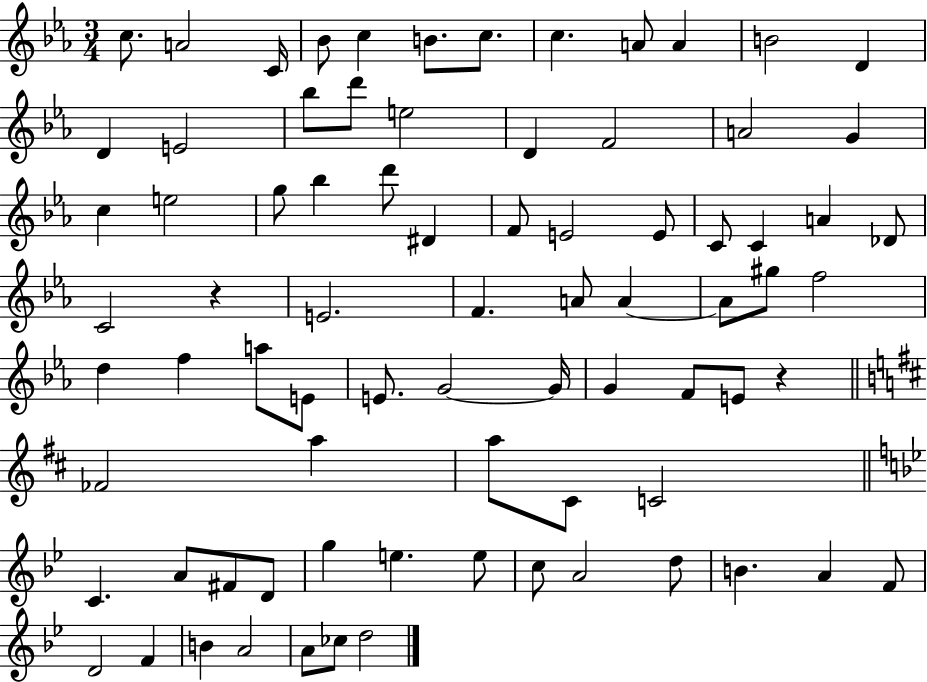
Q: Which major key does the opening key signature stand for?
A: Eb major